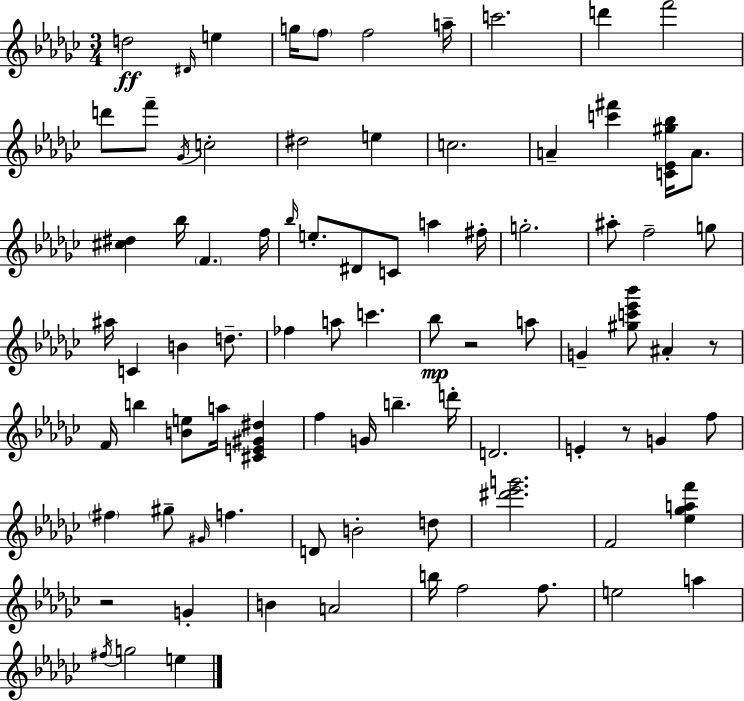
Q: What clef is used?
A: treble